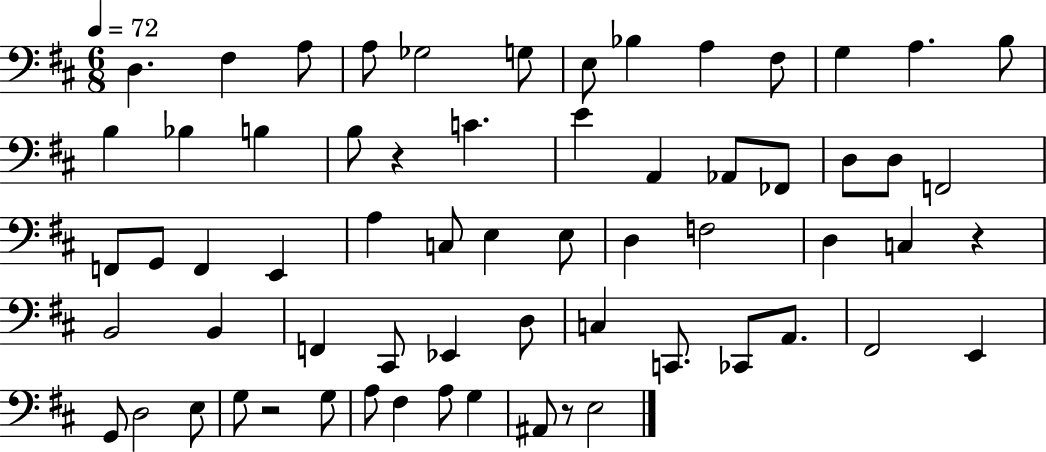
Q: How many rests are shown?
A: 4